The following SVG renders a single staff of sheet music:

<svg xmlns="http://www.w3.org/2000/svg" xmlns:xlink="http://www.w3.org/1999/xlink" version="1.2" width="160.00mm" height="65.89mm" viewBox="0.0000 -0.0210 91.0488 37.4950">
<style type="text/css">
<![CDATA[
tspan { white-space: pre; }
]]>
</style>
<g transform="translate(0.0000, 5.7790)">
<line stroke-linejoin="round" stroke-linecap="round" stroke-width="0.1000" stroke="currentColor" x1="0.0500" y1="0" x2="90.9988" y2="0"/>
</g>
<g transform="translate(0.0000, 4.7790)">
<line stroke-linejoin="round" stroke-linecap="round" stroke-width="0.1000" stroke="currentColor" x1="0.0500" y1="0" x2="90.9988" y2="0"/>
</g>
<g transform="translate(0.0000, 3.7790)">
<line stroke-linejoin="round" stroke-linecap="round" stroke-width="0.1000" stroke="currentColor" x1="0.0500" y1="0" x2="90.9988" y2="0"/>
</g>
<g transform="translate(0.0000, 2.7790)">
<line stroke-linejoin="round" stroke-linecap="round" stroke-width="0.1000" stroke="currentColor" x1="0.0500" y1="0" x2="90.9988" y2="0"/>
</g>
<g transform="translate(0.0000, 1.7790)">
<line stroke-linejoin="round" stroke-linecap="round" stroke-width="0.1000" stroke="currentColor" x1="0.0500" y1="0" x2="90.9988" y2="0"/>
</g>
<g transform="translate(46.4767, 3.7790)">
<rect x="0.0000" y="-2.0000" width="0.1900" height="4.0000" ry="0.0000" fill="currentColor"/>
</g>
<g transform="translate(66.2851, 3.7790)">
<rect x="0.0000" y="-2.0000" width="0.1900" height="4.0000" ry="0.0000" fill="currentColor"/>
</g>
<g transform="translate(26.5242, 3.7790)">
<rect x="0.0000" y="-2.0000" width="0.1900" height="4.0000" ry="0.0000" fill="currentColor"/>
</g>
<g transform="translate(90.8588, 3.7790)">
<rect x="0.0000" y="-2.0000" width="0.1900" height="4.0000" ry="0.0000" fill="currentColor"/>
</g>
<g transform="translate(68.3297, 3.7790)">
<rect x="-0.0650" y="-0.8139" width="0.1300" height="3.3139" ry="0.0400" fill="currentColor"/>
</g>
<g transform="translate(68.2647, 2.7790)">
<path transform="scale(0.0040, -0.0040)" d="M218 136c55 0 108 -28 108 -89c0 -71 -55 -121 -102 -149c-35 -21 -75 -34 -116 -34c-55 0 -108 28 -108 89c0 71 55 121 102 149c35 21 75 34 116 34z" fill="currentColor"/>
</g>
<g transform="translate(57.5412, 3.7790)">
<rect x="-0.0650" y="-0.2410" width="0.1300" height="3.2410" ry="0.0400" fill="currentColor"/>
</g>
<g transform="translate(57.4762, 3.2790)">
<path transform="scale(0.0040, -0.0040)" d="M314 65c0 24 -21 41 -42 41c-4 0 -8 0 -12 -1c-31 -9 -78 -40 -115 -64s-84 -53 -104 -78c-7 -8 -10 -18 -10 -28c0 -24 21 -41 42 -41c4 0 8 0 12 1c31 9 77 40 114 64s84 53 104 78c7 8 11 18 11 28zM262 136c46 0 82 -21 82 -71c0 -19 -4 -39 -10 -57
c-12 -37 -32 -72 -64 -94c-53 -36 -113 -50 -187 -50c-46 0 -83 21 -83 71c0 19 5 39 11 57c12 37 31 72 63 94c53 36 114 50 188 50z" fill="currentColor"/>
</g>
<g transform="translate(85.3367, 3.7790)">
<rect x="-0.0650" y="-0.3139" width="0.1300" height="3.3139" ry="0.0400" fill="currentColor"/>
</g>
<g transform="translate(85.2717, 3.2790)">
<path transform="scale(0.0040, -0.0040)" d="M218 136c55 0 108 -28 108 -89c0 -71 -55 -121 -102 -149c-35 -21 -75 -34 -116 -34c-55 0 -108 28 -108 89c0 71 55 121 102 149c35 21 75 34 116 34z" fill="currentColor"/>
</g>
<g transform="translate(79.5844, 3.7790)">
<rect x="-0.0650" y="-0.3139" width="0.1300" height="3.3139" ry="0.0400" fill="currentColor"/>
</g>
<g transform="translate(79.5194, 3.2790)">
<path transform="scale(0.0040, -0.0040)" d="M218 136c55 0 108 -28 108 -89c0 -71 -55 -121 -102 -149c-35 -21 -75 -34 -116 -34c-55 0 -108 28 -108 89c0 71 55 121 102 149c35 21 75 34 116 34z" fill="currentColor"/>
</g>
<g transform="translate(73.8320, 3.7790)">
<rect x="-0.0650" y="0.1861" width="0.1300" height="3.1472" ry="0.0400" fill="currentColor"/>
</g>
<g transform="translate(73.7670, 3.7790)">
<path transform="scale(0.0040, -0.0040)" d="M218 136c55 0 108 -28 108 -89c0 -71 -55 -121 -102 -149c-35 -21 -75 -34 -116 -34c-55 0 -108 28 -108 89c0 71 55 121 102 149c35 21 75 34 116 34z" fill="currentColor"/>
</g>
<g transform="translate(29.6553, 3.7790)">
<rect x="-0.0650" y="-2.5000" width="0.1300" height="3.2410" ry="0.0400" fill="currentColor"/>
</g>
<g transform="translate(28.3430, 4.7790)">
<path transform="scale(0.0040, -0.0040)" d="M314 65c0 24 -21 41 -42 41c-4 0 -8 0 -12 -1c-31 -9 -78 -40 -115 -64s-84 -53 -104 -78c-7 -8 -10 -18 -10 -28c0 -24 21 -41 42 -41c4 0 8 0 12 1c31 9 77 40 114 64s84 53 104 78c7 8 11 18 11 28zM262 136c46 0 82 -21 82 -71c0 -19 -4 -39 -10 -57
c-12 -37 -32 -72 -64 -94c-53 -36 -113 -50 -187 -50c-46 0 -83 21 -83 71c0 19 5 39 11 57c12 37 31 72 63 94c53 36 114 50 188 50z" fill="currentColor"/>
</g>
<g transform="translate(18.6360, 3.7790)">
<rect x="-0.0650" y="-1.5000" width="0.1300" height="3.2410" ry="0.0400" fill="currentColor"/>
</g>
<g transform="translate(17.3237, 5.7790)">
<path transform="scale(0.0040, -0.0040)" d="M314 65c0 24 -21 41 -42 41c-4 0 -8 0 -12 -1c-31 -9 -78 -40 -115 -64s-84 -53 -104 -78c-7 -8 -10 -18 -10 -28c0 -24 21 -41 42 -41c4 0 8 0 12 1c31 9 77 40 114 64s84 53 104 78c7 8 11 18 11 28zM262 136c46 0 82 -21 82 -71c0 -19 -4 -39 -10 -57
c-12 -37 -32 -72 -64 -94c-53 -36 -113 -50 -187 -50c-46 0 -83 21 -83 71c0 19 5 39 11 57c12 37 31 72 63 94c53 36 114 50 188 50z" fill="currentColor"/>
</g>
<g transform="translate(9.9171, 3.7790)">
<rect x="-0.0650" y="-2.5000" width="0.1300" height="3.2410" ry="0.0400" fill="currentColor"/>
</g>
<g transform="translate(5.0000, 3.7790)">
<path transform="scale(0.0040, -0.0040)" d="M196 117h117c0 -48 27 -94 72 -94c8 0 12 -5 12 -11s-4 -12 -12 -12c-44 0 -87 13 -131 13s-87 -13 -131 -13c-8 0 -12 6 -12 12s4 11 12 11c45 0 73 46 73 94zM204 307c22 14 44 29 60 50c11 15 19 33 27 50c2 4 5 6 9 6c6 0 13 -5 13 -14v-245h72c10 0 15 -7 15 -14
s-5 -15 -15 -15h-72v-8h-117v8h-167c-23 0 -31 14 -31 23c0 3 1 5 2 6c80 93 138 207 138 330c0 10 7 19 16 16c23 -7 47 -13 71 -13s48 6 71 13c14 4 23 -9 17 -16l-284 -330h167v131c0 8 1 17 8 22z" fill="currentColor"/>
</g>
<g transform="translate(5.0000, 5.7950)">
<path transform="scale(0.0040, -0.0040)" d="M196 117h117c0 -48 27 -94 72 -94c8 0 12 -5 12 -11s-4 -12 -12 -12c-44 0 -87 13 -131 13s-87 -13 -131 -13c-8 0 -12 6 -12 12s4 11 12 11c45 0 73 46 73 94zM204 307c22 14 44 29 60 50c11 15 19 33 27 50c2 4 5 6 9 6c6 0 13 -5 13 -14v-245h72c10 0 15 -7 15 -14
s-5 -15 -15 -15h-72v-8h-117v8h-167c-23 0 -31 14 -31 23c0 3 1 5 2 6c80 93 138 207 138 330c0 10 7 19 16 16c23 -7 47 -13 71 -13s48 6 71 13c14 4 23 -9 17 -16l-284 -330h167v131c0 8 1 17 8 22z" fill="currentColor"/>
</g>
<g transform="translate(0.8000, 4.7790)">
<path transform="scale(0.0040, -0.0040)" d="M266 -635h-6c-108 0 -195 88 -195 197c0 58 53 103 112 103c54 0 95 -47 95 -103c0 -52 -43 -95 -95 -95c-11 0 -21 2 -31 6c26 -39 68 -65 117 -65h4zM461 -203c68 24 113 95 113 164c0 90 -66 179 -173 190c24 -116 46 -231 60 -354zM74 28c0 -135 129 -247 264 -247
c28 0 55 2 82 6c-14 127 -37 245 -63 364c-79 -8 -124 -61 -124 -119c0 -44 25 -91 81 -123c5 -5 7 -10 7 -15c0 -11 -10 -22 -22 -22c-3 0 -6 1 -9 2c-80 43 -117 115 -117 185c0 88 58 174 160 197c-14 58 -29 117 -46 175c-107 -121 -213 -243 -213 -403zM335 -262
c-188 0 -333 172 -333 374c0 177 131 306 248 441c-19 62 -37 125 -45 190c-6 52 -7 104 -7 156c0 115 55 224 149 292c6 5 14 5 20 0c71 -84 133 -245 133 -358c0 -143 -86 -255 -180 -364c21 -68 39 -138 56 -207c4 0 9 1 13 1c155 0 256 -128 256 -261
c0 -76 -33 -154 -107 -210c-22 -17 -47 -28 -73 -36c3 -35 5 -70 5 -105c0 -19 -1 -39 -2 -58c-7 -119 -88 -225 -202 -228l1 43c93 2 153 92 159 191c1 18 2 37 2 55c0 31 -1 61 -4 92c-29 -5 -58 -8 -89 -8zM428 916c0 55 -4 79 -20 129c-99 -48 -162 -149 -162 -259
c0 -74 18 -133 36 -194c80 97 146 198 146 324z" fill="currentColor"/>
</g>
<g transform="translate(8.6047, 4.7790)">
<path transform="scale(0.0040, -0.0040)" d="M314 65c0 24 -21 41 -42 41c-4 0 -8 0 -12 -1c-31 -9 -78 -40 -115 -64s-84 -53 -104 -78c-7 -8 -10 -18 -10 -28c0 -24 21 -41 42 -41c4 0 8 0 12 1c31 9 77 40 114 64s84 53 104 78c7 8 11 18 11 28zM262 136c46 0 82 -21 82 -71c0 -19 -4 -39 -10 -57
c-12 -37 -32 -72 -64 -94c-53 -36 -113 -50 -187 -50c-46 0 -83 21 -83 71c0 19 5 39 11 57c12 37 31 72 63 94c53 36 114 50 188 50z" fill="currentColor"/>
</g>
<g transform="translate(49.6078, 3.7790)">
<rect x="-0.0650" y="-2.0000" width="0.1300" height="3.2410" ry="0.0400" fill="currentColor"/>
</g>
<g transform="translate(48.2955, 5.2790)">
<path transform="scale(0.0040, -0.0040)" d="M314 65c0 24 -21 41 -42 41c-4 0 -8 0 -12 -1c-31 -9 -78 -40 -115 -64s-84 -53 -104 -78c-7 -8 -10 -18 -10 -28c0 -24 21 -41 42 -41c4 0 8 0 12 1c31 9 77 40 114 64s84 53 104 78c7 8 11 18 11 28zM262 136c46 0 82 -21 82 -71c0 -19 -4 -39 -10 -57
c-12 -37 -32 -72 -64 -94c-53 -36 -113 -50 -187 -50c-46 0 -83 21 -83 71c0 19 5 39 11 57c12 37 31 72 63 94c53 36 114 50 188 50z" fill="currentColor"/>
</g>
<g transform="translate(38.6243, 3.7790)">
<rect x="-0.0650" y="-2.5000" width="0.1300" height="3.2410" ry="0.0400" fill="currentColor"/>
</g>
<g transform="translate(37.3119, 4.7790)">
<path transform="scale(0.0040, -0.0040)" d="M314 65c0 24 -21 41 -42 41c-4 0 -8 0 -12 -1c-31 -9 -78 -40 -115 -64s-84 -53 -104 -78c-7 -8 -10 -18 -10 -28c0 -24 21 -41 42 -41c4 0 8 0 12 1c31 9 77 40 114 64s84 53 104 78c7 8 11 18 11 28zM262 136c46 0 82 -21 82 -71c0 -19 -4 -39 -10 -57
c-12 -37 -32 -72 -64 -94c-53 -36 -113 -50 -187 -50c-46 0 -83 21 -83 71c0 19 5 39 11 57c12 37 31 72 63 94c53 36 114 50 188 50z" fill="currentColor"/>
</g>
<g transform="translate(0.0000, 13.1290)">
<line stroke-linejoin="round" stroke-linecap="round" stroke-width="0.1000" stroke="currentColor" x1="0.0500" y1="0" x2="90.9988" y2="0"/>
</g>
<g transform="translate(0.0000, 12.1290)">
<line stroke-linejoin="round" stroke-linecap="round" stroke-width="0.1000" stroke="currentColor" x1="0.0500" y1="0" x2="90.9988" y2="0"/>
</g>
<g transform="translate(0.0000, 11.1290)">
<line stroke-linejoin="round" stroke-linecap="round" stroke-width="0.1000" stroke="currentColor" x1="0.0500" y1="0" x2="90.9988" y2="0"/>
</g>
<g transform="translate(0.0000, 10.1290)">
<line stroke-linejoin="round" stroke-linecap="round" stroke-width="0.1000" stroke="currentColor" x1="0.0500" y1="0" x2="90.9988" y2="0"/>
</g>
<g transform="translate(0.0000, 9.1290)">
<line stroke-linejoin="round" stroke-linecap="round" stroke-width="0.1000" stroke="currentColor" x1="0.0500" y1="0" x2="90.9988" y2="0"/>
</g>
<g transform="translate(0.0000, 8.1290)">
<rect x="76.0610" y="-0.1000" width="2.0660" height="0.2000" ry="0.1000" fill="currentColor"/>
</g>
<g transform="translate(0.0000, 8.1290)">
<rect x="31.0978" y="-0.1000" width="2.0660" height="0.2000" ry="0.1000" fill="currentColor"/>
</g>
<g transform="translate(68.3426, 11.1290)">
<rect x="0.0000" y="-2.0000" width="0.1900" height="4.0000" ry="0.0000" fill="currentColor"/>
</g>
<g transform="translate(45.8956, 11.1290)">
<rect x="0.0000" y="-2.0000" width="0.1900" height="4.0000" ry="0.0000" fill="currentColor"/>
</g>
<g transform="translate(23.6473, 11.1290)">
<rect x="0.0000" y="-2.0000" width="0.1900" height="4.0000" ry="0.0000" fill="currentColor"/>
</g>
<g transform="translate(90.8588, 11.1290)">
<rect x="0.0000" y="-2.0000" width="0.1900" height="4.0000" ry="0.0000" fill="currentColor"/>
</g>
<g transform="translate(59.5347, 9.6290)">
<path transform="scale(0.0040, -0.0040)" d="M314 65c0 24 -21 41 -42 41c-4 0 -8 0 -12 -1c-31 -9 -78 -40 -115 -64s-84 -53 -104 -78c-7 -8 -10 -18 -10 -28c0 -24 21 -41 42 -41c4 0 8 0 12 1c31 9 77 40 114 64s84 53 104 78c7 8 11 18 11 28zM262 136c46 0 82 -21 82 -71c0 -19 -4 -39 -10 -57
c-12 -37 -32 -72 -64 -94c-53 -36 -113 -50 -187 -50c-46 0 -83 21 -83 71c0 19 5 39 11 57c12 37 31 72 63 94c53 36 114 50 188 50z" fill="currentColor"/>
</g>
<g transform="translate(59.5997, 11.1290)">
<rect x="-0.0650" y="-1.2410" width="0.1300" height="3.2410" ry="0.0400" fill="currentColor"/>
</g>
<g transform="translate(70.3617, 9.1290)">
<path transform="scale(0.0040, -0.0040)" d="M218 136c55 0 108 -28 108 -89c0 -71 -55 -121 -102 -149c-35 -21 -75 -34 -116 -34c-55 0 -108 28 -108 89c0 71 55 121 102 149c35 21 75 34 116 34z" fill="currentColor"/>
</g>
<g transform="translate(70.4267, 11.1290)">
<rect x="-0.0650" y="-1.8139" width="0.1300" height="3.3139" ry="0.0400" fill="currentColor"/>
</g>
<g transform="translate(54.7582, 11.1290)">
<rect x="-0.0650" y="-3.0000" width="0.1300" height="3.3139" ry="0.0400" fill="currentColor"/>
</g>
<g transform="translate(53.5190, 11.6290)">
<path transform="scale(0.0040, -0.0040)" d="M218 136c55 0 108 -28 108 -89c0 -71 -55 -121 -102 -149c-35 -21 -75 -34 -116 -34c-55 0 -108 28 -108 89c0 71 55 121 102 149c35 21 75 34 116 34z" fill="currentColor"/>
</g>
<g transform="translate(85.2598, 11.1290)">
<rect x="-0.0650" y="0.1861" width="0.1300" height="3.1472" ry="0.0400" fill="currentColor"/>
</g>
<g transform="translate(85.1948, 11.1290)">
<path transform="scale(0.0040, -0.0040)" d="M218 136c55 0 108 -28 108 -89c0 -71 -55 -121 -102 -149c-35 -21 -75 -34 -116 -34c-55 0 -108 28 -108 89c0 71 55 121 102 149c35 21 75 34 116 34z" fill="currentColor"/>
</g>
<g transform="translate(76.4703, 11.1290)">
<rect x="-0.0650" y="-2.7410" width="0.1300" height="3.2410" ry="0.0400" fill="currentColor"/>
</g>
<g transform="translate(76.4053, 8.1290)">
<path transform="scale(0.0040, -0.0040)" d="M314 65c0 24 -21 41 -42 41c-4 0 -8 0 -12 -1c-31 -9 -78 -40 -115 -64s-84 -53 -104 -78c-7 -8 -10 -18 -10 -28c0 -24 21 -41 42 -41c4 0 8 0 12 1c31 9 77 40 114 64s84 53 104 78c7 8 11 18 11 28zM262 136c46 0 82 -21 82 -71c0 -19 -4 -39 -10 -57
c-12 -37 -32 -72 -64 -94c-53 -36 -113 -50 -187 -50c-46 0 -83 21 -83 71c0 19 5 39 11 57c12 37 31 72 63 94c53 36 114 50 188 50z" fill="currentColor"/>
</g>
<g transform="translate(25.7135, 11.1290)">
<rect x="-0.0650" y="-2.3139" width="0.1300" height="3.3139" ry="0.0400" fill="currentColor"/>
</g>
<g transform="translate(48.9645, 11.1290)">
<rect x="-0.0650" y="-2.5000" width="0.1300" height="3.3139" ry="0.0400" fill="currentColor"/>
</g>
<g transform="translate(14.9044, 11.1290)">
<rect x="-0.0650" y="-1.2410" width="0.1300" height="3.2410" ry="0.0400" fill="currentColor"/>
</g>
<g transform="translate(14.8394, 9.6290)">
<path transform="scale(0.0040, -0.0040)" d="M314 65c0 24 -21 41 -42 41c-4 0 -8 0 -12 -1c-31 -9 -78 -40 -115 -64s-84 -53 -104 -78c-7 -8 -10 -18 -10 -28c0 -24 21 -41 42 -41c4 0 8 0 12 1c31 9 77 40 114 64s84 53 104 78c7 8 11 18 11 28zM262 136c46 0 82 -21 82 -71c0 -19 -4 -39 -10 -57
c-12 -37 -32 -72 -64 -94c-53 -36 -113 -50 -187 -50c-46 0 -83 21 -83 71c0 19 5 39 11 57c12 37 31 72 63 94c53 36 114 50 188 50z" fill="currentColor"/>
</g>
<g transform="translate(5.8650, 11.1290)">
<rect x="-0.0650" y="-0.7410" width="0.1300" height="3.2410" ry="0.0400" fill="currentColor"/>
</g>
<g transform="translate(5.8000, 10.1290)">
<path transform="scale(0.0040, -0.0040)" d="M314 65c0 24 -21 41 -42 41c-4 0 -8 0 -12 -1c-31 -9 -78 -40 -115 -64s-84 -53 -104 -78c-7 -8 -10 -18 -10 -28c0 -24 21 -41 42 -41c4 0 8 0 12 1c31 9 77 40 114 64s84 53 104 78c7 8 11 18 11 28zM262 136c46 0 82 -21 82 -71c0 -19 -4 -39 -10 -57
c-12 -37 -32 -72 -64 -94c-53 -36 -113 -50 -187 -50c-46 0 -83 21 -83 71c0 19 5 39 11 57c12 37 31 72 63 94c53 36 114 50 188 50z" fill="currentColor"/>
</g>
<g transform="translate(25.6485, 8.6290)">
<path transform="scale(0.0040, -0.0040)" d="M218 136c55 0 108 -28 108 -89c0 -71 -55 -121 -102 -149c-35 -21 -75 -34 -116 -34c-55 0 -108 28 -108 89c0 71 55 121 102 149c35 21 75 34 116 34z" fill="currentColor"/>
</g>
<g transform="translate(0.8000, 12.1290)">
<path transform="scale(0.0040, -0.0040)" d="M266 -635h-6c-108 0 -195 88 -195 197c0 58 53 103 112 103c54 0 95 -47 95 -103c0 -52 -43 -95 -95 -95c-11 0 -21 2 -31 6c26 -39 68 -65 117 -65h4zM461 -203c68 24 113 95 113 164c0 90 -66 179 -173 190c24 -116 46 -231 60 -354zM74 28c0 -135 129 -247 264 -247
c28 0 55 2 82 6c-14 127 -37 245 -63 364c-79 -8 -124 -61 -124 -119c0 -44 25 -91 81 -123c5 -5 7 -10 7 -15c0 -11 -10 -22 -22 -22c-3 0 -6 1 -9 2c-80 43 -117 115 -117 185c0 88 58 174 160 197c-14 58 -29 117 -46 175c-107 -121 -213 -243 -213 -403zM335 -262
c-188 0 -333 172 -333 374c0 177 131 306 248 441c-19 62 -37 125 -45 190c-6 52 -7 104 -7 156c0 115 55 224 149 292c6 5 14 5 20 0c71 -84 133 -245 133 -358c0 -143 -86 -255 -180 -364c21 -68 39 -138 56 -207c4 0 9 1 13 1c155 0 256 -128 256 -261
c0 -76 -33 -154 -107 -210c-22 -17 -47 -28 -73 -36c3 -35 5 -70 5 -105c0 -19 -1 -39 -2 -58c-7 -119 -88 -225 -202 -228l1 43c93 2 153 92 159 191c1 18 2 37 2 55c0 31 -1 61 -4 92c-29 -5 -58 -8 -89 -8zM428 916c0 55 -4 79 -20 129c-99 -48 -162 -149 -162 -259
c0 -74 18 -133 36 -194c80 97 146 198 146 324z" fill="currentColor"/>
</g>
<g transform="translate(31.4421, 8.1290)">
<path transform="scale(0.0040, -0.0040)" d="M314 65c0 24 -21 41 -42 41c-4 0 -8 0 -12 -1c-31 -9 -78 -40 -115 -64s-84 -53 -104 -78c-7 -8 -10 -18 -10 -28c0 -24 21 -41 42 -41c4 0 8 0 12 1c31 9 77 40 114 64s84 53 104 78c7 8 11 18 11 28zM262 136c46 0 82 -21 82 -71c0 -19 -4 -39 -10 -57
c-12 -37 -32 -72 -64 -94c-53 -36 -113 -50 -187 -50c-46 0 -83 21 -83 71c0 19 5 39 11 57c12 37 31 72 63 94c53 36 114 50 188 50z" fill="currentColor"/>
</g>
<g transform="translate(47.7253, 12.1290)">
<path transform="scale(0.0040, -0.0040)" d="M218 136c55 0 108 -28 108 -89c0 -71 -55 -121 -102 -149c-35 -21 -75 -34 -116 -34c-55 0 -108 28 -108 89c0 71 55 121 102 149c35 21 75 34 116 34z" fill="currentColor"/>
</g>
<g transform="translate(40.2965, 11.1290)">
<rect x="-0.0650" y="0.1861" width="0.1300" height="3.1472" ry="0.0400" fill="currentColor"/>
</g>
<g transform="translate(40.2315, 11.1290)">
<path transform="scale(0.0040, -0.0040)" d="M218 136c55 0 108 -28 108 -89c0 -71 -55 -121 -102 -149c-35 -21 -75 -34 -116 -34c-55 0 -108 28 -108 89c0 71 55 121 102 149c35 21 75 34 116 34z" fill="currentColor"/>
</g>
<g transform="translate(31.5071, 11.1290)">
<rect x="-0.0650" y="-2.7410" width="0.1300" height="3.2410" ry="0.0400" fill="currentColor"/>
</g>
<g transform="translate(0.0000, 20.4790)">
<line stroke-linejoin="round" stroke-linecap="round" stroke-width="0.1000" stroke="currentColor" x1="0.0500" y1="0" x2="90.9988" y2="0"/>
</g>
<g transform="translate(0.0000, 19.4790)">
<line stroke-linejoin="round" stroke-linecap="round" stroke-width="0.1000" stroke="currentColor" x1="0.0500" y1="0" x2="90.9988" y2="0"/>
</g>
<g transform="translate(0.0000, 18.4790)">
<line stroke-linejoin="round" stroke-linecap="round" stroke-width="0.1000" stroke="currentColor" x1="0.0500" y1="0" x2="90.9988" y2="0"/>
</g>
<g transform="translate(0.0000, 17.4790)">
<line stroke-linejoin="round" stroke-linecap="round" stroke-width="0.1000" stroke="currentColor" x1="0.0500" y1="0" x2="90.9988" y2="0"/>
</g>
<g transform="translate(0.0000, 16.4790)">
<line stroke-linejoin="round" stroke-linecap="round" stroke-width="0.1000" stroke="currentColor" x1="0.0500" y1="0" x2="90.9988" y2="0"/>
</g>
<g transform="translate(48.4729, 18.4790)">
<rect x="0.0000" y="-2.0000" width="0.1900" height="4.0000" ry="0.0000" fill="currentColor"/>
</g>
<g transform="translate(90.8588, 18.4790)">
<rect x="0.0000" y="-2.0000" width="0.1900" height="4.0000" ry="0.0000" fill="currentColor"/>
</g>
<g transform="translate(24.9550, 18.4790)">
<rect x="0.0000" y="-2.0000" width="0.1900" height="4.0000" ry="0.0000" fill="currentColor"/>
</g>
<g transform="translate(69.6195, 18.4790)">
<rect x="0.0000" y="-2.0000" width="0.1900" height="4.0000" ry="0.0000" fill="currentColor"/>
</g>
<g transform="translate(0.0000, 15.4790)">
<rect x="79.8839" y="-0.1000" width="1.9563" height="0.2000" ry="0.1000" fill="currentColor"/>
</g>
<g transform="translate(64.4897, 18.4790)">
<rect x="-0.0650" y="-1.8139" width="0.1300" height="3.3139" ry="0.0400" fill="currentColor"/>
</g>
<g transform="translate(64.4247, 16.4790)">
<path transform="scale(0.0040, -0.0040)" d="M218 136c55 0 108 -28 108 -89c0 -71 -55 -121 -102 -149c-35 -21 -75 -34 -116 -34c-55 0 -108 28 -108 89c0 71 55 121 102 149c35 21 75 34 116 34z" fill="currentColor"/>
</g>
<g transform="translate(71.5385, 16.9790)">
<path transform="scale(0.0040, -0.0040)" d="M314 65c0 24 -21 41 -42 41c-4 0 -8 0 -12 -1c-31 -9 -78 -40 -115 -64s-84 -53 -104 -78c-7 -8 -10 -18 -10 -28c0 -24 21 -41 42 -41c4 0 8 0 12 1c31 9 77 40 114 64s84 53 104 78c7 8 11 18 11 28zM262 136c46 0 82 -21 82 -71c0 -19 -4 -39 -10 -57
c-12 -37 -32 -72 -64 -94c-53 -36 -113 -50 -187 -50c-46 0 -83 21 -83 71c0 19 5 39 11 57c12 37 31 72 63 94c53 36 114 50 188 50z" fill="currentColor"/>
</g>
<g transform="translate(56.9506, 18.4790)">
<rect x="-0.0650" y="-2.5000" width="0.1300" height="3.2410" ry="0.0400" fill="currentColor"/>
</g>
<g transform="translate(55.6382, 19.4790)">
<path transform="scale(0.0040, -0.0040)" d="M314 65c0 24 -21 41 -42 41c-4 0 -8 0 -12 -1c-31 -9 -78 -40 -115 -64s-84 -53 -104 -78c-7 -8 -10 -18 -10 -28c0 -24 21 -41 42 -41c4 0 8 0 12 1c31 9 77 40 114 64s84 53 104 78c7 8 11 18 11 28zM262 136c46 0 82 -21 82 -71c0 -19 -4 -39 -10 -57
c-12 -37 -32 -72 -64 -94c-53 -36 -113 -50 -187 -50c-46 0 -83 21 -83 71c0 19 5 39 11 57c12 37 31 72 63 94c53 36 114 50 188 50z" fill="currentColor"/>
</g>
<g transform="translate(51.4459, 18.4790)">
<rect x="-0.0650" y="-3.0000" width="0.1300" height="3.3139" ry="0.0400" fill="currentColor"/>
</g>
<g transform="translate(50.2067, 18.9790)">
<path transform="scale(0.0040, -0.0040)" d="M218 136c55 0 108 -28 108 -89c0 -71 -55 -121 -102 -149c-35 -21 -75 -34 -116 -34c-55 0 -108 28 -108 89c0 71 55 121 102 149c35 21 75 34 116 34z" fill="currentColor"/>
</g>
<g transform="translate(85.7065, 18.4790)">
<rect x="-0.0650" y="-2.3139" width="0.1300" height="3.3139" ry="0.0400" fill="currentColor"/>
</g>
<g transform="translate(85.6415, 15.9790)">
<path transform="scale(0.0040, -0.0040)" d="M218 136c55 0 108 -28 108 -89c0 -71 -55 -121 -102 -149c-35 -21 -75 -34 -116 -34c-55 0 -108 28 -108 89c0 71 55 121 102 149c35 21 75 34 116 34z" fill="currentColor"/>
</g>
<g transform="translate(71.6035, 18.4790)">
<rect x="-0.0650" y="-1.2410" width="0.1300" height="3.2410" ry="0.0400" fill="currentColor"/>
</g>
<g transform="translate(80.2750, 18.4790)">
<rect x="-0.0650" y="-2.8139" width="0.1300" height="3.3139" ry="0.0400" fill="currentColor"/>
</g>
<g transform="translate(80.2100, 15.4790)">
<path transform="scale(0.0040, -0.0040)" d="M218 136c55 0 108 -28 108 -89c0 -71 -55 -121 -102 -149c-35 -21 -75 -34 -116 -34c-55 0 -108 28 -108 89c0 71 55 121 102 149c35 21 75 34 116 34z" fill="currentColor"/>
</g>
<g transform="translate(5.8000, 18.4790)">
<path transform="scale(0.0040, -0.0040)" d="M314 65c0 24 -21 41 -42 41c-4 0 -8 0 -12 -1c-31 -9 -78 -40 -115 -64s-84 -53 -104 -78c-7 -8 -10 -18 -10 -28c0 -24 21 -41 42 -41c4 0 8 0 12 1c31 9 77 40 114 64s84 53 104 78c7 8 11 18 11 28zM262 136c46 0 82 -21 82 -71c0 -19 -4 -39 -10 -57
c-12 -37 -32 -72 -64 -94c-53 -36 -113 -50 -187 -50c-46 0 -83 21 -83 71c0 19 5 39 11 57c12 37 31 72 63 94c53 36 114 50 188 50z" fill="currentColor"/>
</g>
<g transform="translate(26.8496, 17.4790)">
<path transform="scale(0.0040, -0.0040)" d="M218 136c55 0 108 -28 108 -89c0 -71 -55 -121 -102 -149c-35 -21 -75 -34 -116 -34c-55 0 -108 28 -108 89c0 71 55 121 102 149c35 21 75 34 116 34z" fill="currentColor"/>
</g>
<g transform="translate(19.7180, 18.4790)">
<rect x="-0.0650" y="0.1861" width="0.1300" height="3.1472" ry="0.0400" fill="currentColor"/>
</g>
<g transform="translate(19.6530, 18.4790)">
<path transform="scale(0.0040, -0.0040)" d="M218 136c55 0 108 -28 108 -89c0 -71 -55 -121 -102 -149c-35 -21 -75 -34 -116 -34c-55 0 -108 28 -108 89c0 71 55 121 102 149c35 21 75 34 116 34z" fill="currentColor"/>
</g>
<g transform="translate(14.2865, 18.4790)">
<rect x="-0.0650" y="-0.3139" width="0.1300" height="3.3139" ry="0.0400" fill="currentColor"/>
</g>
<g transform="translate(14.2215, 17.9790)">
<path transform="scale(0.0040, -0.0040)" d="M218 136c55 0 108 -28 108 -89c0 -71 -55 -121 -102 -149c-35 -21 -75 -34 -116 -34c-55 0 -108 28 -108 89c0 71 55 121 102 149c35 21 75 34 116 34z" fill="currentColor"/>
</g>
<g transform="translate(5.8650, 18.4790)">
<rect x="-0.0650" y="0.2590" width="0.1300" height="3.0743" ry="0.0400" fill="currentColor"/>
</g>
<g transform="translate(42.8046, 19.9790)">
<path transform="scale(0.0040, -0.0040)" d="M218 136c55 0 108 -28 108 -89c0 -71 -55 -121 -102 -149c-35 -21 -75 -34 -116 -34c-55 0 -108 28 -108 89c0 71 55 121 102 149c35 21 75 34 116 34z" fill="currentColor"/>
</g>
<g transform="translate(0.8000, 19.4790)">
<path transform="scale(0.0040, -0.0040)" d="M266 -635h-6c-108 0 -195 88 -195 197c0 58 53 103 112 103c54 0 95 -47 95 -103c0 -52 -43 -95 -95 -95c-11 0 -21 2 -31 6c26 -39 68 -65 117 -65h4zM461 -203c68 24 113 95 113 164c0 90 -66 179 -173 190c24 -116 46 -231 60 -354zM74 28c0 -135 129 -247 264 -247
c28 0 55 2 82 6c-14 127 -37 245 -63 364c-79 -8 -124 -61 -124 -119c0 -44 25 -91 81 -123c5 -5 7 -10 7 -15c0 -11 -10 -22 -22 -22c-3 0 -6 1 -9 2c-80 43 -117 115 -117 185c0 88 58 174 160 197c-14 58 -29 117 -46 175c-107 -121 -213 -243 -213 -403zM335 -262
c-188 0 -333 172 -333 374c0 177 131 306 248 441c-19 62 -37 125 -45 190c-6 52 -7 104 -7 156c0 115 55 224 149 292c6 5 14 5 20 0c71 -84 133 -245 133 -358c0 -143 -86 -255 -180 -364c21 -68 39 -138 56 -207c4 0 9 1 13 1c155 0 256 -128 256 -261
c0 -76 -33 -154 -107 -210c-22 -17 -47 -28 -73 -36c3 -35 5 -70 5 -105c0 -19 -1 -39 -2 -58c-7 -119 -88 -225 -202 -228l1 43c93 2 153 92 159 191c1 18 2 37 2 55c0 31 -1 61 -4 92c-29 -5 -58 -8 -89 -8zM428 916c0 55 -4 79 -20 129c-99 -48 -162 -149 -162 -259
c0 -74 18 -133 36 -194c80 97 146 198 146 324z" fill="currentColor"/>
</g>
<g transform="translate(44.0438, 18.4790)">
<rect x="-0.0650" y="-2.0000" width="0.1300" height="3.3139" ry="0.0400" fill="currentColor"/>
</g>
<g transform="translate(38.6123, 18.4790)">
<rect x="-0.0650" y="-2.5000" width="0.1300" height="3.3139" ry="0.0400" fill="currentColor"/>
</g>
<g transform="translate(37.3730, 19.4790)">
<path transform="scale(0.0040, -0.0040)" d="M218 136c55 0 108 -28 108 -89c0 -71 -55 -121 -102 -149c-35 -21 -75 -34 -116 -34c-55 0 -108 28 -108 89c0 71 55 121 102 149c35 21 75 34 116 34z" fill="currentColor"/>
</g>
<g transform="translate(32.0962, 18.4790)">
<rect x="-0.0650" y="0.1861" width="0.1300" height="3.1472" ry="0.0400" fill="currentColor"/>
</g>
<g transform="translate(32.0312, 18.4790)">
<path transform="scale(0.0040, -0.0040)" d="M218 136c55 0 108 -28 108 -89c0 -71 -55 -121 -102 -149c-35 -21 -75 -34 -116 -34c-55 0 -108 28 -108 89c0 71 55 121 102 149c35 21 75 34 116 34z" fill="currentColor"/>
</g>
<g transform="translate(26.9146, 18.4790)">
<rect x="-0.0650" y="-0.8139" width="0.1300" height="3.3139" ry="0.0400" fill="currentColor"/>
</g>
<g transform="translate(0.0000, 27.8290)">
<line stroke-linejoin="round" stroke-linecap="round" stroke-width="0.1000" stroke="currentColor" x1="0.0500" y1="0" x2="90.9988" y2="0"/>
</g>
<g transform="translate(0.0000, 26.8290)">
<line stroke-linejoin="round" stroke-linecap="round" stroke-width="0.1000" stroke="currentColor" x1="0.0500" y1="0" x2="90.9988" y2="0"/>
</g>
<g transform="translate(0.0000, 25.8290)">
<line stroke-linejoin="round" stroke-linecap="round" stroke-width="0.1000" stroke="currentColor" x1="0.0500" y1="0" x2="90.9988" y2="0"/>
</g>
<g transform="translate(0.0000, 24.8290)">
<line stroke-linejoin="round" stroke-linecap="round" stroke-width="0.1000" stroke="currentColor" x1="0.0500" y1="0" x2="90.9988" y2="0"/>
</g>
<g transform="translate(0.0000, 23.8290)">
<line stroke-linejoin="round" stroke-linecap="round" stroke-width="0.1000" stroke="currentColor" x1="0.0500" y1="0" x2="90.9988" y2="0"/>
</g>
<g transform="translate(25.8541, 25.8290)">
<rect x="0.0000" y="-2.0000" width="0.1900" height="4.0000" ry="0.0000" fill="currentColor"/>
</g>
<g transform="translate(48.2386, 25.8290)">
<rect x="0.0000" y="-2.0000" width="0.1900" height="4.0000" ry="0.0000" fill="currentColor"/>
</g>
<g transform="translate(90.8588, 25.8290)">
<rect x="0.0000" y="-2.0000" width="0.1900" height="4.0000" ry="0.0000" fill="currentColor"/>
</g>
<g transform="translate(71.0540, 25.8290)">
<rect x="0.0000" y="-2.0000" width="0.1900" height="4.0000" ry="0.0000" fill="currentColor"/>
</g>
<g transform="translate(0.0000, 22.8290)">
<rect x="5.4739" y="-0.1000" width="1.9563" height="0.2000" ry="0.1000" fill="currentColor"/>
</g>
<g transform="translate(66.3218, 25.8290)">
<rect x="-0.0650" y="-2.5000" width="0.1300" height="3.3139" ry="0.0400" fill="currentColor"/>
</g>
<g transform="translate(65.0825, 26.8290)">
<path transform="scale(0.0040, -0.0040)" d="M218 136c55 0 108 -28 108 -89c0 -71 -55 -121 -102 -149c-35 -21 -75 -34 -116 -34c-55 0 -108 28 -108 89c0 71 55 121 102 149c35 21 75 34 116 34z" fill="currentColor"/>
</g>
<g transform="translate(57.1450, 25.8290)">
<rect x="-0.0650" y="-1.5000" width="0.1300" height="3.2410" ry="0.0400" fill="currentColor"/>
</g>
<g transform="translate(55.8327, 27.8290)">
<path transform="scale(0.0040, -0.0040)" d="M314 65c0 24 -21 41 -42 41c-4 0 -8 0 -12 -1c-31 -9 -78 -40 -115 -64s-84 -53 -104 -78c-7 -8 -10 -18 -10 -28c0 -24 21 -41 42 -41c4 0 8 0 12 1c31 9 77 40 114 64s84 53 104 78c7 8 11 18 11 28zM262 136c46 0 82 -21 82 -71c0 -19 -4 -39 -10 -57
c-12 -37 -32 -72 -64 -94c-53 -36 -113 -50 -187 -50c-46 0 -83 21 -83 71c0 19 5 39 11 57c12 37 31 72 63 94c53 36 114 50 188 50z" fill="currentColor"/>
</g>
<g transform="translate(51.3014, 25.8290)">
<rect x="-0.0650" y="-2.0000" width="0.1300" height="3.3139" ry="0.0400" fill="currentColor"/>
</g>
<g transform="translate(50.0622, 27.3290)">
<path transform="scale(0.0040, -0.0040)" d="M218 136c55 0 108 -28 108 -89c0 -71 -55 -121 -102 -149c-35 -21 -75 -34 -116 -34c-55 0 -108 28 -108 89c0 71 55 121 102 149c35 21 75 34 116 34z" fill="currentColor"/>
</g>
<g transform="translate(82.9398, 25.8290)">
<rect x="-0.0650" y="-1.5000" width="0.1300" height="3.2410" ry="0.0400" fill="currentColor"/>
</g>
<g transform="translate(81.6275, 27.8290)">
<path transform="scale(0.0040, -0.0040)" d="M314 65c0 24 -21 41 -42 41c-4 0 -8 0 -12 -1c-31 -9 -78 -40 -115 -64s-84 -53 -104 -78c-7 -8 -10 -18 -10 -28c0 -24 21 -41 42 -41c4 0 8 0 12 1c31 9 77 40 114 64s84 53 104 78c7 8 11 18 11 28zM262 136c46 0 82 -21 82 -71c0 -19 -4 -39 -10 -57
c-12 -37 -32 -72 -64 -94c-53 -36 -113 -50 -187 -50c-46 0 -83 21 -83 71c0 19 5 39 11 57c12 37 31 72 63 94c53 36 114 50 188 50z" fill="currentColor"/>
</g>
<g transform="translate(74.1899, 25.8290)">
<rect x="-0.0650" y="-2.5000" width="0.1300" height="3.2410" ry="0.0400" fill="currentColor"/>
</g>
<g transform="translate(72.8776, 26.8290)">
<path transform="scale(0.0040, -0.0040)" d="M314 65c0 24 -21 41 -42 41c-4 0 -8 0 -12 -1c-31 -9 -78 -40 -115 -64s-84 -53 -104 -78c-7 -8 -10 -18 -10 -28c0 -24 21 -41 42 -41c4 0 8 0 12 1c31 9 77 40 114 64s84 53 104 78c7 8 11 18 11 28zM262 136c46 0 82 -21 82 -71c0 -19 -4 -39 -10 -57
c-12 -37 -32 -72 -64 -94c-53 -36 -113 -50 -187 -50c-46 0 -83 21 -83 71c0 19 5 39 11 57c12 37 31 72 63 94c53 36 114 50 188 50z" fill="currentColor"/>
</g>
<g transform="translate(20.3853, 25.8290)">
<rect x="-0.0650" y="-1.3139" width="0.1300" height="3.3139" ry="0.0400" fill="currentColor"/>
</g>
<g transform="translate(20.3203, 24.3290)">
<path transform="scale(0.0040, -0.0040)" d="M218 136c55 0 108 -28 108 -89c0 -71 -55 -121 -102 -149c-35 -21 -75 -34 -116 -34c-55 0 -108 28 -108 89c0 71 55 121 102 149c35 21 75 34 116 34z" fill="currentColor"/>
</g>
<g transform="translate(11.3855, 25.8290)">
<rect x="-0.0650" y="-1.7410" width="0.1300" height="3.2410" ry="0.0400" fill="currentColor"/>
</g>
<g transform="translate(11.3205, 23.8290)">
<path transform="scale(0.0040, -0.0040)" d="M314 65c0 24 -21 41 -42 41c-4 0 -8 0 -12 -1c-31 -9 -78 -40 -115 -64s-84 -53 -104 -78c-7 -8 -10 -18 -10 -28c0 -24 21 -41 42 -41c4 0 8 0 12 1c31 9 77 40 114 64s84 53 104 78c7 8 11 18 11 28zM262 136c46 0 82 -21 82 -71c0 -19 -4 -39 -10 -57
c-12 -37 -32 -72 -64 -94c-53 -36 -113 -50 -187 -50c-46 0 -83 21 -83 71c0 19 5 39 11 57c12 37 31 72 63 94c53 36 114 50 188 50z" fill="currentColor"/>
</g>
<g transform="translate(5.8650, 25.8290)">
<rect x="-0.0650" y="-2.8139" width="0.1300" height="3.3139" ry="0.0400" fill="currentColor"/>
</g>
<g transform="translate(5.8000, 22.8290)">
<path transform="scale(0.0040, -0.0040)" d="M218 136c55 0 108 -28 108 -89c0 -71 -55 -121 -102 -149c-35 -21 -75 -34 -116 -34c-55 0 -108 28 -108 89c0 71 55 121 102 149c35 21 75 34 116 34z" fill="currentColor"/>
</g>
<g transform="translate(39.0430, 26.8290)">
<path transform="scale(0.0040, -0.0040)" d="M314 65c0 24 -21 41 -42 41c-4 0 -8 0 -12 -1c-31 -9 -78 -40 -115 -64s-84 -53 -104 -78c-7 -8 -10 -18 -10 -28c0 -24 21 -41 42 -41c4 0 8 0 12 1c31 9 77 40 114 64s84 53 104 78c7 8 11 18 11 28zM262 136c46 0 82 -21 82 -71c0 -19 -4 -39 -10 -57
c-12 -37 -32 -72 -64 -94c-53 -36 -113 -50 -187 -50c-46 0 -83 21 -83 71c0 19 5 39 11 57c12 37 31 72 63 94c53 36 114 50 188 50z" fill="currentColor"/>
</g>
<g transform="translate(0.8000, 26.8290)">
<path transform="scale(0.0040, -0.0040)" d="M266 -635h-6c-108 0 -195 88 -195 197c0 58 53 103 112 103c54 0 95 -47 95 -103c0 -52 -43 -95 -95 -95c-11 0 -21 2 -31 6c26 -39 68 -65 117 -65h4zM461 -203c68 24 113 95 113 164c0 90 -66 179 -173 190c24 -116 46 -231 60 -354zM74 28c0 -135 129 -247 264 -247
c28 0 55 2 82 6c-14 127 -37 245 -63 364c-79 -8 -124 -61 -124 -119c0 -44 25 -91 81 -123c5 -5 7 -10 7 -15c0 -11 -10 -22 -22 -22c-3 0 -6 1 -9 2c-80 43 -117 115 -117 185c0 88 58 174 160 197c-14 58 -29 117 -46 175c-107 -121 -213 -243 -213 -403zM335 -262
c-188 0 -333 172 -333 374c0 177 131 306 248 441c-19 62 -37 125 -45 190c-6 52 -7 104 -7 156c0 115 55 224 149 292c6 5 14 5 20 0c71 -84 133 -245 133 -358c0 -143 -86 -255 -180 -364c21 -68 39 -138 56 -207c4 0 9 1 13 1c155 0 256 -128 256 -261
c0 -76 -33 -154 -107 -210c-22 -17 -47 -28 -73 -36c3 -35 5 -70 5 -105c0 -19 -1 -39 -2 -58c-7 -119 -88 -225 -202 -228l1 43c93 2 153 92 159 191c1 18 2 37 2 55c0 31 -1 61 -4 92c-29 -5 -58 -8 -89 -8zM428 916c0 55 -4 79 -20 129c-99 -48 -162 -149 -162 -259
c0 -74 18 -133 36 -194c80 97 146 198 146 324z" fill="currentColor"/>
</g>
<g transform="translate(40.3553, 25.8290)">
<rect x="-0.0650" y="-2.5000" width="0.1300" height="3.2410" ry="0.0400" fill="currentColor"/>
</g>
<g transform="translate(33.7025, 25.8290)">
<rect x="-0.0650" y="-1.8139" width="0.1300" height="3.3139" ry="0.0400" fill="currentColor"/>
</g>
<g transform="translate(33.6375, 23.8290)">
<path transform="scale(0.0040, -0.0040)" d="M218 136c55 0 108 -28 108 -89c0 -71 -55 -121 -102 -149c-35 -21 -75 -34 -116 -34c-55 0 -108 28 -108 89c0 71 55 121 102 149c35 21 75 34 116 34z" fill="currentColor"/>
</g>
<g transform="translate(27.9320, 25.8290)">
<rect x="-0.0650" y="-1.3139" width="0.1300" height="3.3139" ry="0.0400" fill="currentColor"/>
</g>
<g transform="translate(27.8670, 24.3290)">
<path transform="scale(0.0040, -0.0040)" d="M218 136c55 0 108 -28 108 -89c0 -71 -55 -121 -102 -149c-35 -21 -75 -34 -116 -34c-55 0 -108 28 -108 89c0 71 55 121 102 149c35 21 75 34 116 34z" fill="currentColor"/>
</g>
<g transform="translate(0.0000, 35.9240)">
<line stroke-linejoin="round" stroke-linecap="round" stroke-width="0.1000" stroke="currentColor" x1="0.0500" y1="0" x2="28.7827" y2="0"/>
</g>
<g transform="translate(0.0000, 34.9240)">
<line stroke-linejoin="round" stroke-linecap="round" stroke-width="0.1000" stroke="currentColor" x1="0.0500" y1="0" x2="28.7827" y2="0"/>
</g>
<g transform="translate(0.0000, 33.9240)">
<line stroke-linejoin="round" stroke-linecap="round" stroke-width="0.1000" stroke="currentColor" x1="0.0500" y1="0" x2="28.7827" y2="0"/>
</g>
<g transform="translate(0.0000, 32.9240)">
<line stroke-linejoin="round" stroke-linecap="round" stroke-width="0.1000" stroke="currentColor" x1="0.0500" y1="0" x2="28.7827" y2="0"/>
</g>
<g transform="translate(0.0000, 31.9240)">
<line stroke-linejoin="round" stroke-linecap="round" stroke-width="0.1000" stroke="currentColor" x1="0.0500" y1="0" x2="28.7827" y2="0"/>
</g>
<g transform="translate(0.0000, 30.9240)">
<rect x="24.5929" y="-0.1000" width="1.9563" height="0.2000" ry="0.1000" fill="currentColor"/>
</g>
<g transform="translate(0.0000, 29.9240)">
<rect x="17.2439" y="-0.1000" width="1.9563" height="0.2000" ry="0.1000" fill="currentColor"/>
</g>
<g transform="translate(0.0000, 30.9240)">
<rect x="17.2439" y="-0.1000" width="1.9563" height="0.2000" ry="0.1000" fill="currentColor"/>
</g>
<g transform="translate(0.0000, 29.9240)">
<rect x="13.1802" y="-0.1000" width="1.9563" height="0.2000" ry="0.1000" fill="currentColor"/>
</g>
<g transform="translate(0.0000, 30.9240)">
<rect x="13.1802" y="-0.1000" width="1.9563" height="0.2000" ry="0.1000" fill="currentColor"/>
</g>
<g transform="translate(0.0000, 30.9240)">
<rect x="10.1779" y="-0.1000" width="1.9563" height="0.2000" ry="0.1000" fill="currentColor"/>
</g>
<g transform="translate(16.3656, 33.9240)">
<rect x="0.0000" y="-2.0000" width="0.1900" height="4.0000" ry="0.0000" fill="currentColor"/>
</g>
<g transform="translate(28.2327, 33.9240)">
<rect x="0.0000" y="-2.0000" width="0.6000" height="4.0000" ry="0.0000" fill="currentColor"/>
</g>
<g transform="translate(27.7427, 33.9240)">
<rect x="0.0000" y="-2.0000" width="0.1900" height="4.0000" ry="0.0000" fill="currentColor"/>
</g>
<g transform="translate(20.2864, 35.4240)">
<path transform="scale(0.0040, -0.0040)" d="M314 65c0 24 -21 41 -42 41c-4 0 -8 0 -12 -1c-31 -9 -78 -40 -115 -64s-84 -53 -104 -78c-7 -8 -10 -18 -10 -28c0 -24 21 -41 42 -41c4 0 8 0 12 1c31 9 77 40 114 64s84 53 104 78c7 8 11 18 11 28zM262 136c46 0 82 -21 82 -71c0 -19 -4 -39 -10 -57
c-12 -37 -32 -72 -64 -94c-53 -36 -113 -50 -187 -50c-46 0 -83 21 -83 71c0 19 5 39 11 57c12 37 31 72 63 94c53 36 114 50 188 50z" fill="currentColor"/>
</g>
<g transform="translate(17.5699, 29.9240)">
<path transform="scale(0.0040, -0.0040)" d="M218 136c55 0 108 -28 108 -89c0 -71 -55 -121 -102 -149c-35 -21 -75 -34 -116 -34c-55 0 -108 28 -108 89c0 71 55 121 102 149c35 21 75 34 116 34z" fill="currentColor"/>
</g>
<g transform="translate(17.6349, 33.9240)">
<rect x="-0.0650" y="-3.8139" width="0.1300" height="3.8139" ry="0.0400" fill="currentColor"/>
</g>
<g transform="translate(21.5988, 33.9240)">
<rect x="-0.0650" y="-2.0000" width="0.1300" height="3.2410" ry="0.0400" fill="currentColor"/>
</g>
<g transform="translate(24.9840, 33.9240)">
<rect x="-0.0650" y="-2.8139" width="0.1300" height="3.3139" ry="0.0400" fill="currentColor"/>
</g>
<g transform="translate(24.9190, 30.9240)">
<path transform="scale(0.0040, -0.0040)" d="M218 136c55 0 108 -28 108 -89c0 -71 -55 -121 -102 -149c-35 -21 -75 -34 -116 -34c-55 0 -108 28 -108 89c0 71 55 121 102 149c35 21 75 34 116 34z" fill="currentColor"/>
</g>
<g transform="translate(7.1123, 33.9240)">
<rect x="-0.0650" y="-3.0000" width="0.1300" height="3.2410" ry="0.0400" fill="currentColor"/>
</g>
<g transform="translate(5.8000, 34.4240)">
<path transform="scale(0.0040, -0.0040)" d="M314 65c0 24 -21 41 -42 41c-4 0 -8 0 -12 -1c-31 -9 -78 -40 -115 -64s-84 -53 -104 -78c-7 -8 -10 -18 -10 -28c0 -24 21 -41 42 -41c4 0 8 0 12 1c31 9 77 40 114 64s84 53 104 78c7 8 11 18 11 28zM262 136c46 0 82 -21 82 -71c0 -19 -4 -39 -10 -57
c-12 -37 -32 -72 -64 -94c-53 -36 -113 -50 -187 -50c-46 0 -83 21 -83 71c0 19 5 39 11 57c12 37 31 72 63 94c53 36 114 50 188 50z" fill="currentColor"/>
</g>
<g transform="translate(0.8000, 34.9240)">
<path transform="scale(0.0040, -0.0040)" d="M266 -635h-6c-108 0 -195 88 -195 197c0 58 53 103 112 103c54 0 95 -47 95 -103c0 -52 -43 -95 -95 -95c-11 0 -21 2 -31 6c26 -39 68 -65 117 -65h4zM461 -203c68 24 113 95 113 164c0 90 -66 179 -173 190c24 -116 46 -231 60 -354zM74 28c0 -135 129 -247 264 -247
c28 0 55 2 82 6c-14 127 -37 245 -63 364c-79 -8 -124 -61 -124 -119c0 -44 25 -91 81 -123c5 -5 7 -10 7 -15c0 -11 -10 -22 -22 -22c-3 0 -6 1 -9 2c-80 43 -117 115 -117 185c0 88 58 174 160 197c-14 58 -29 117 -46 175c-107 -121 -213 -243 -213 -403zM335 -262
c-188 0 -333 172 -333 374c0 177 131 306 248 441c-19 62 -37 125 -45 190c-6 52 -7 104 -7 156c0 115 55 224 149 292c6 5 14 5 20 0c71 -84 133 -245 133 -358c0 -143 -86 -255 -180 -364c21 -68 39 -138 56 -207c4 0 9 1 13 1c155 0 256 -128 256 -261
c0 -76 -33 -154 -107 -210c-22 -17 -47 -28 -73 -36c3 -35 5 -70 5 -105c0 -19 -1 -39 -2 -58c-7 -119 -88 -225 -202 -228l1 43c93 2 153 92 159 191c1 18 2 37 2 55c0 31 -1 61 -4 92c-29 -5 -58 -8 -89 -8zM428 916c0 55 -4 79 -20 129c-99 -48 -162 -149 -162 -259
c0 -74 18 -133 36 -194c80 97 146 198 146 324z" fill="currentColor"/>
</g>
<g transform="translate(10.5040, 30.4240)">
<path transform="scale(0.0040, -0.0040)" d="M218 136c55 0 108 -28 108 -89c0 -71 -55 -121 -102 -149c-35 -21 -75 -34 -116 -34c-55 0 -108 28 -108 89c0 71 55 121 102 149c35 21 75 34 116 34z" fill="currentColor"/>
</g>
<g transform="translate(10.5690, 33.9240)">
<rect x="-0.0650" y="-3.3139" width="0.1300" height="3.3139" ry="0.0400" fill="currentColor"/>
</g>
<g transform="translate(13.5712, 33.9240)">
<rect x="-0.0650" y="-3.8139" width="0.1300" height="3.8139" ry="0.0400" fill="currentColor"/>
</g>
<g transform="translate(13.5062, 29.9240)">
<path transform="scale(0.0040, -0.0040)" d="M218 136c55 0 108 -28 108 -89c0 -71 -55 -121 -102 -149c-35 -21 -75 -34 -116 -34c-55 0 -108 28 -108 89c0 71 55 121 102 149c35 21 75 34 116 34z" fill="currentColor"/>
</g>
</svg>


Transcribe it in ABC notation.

X:1
T:
M:4/4
L:1/8
K:C
G4 E4 | G4 G4 | F4 c4 | d2 B2 c2 c2 |
d4 e4 | g2 a4 B2 | G2 A2 e4 | f2 a4 B2 |
B4 c2 B2 | d2 B2 G2 F2 | A2 G4 f2 | e4 a2 g2 |
a2 f4 e2 | e2 f2 G4 | F2 E4 G2 | G4 E4 |
A4 b2 c'2 | c'2 F4 a2 |]